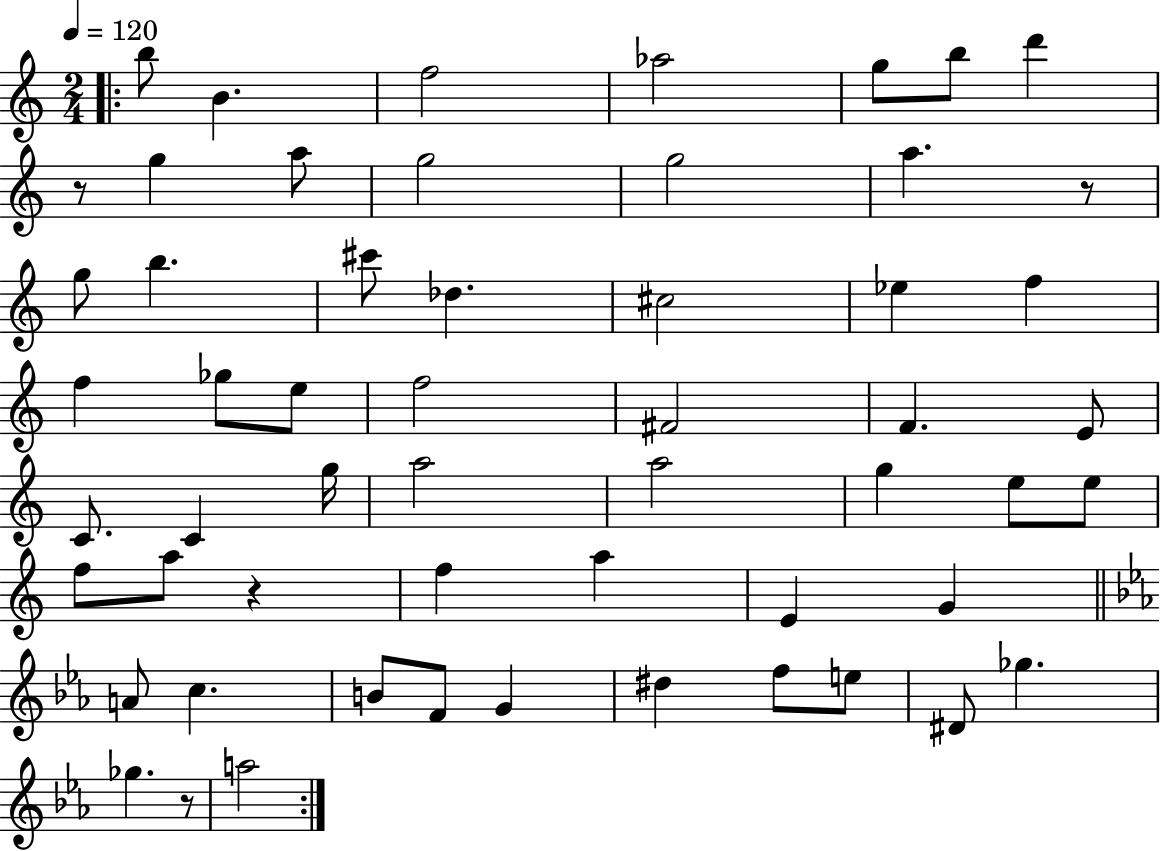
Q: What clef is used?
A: treble